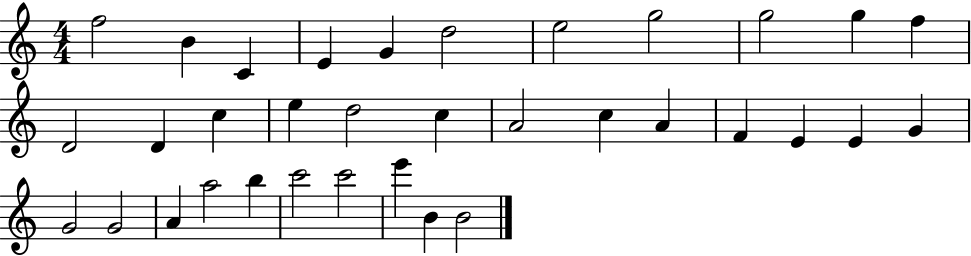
X:1
T:
M:4/4
L:1/8
K:C
f4 B2 C2 | E2 G2 d4 | e4 g4 | g4 g2 f2 |
D4 D2 c2 | e2 d4 c2 | A4 c2 A2 | F2 E2 E2 G2 |
G4 G4 | A2 a4 b2 | c'4 c'4 | e'2 B2 B4 |]